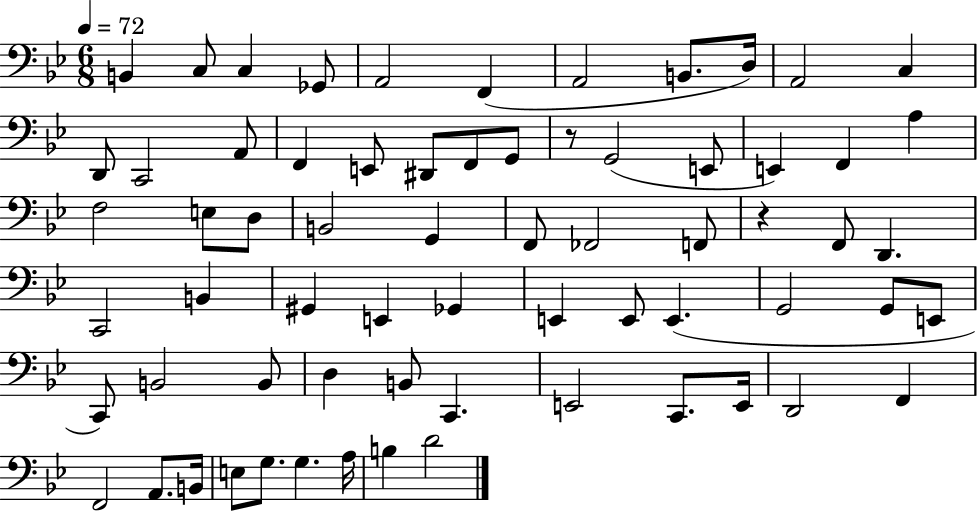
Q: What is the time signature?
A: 6/8